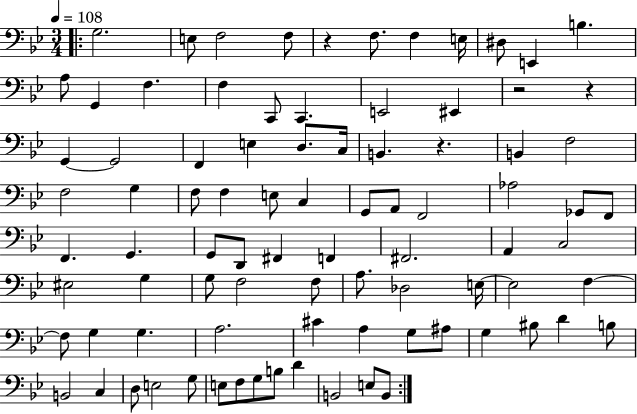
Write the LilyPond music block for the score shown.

{
  \clef bass
  \numericTimeSignature
  \time 3/4
  \key bes \major
  \tempo 4 = 108
  \repeat volta 2 { \bar ".|:" g2. | e8 f2 f8 | r4 f8. f4 e16 | dis8 e,4 b4. | \break a8 g,4 f4. | f4 c,8 c,4. | e,2 eis,4 | r2 r4 | \break g,4~ g,2 | f,4 e4 d8. c16 | b,4. r4. | b,4 f2 | \break f2 g4 | f8 f4 e8 c4 | g,8 a,8 f,2 | aes2 ges,8 f,8 | \break f,4. g,4. | g,8 d,8 fis,4 f,4 | fis,2. | a,4 c2 | \break eis2 g4 | g8 f2 f8 | a8. des2 e16~ | e2 f4~ | \break f8 g4 g4. | a2. | cis'4 a4 g8 ais8 | g4 bis8 d'4 b8 | \break b,2 c4 | d8 e2 g8 | e8 f8 g8 b8 d'4 | b,2 e8 b,8 | \break }
}